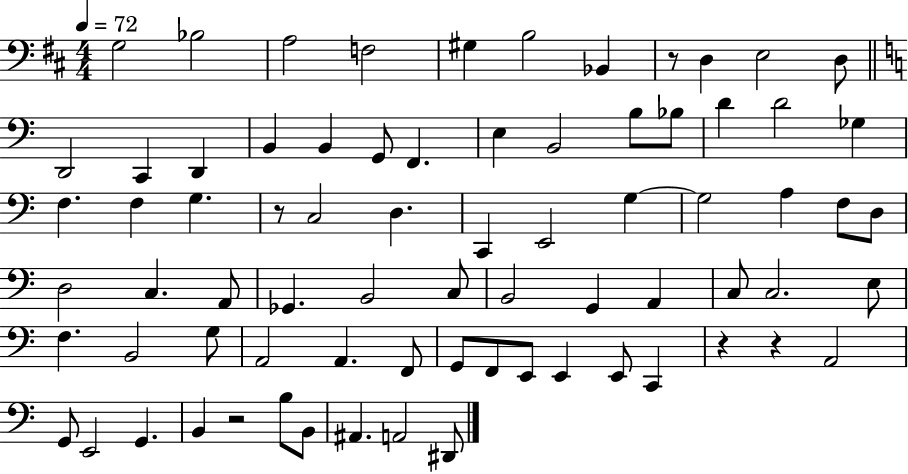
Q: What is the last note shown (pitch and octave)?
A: D#2